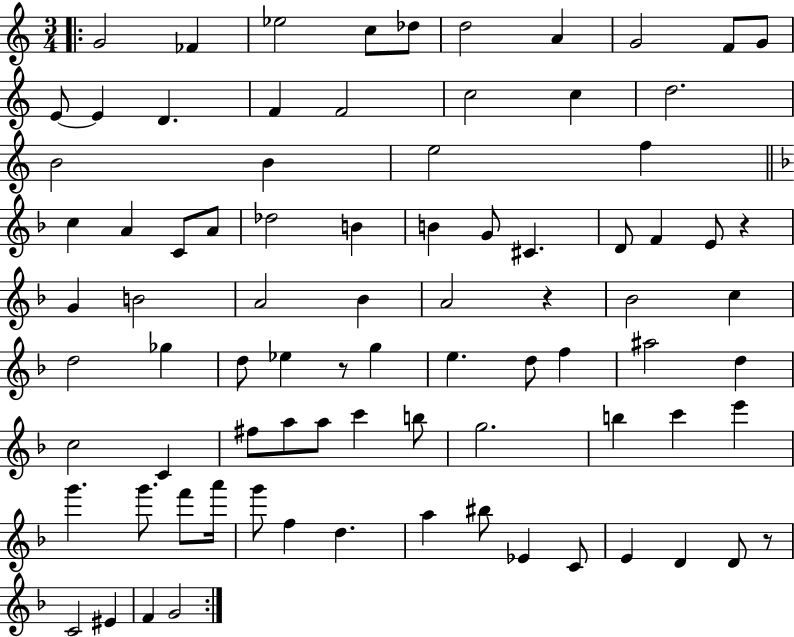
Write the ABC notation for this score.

X:1
T:
M:3/4
L:1/8
K:C
|: G4 _F2 | _e4 c _d | d4 A2 | G4 F G |
E- E2 D3 | F2 F4 | c4 c2 | d6 |
B4 B2 | e4 f2 ||
K:F
c2 A2 C A | _d4 =B2 | =B2 G ^C3 | D F2 E z2 |
G2 =B4 | A4 B2 | A4 z2 | B4 c2 |
d4 _g2 | d _e2 z g2 | e3 d f2 | ^a4 d2 |
c4 C2 | ^f a a c'2 =b | g6 | =b2 c'2 e'2 |
g'3 g'3/2 f' a'/2 | g' f2 d3 | a2 ^b _E2 C | E2 D2 D z |
C4 ^E2 | F2 G4 :|